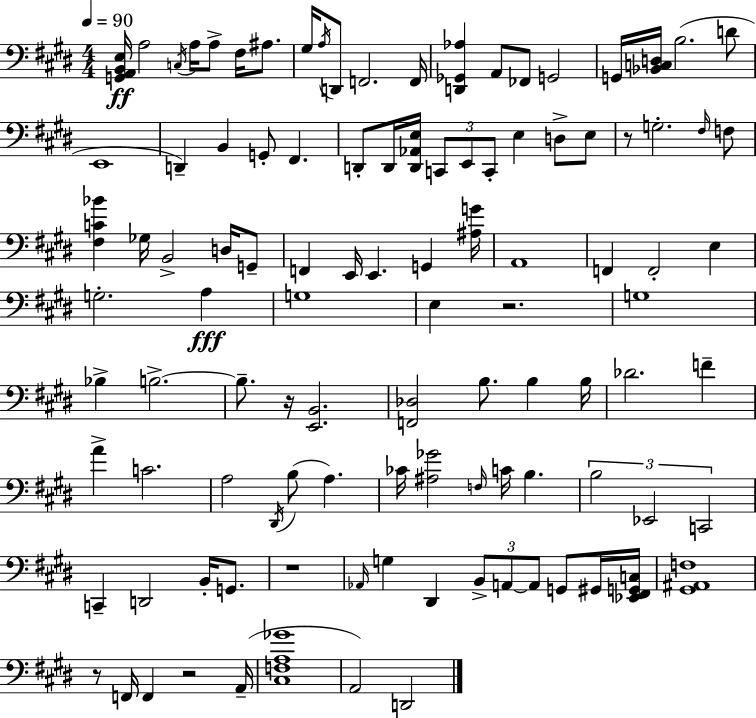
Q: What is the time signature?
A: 4/4